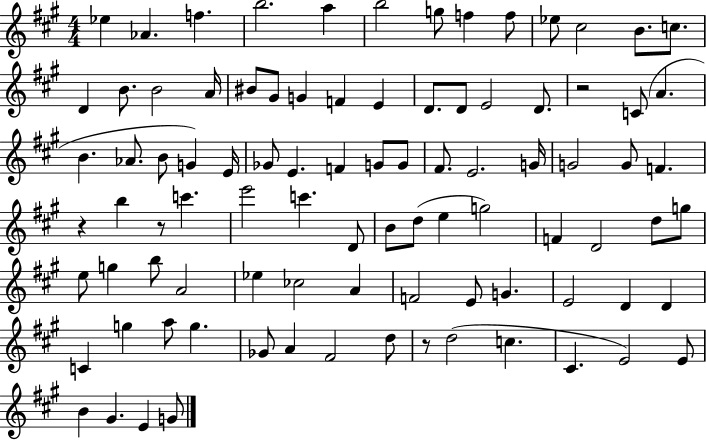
X:1
T:
M:4/4
L:1/8
K:A
_e2 _A3 =f3 | b6 a2 | b4 =g =f2 =f | _e c4 B3/2 =c3/2 |
D2 B3/2 B4 A/2 | ^B G =G2 =F2 E2 | D3/2 D E4 D3/2 | z4 (=C A3 |
B3 _A3/2 B =G2) E/2 | _G E3 =F2 =G =G | F3/2 E6 =G/2 | =G4 =G =F3 |
z2 b2 z =c'3 | e'4 =c'3 D | B (d e2 =g4) | =F2 D4 d =g |
e =g2 b A4 | _e2 _c4 A2 | =F4 E =G3 | E4 D2 D2 |
=C2 =g2 a =g3 | _G A2 F4 d | z (d4 =c3 | C3 E4) E |
B2 G3 E2 =G |]